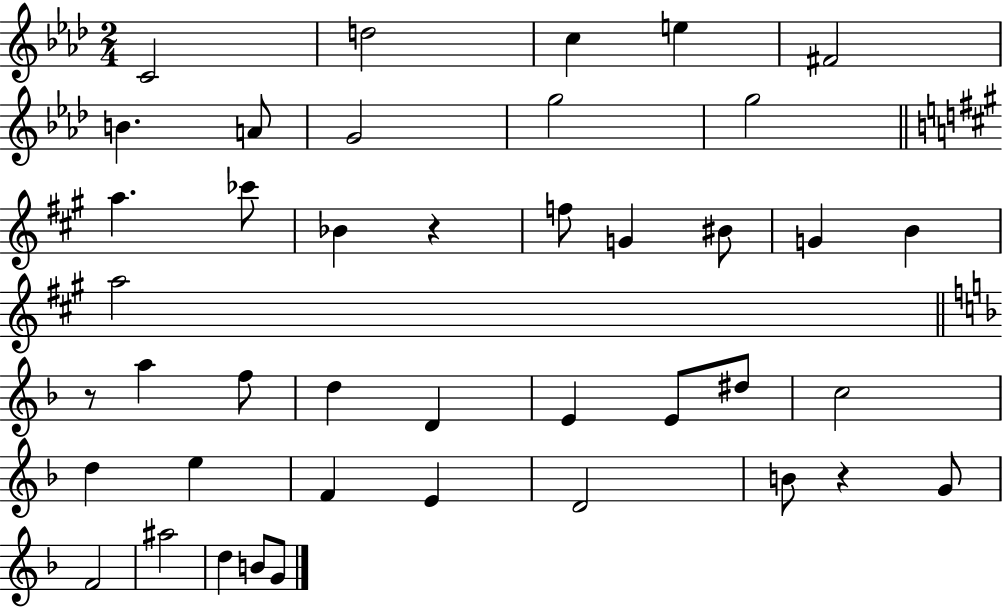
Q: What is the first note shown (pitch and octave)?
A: C4